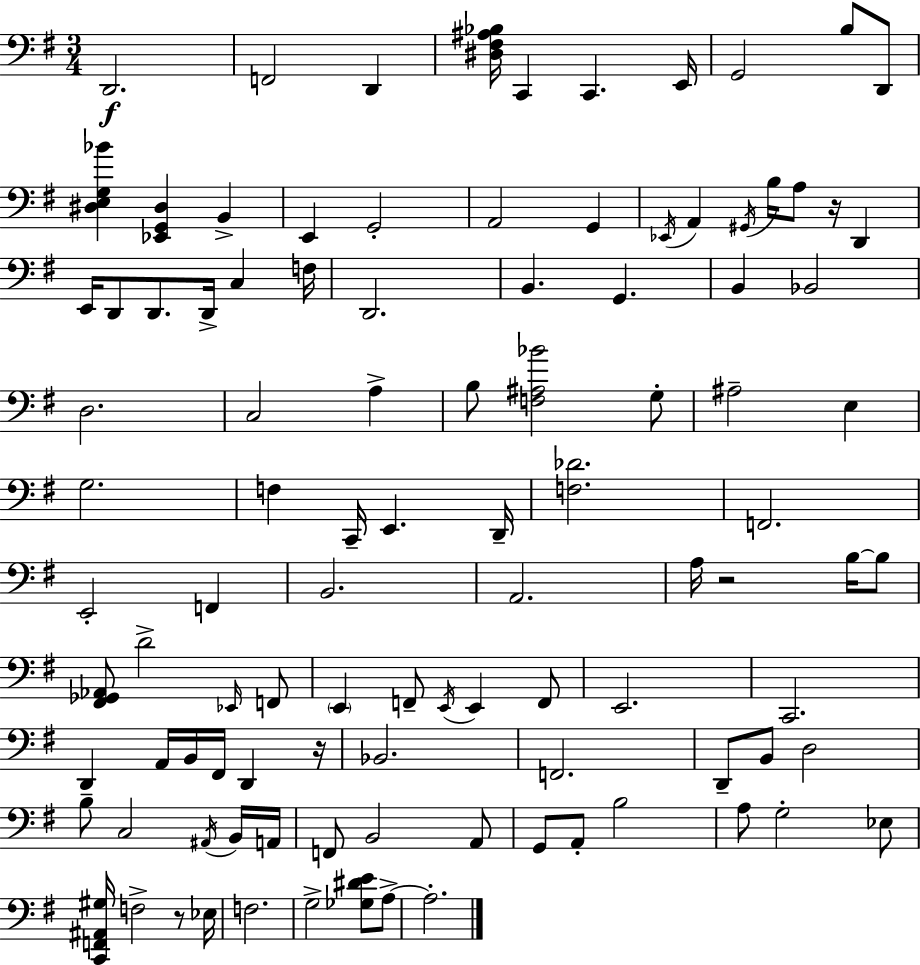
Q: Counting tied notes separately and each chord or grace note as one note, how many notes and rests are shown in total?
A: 103